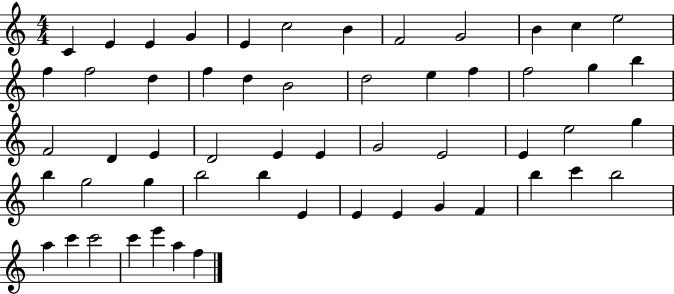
C4/q E4/q E4/q G4/q E4/q C5/h B4/q F4/h G4/h B4/q C5/q E5/h F5/q F5/h D5/q F5/q D5/q B4/h D5/h E5/q F5/q F5/h G5/q B5/q F4/h D4/q E4/q D4/h E4/q E4/q G4/h E4/h E4/q E5/h G5/q B5/q G5/h G5/q B5/h B5/q E4/q E4/q E4/q G4/q F4/q B5/q C6/q B5/h A5/q C6/q C6/h C6/q E6/q A5/q F5/q